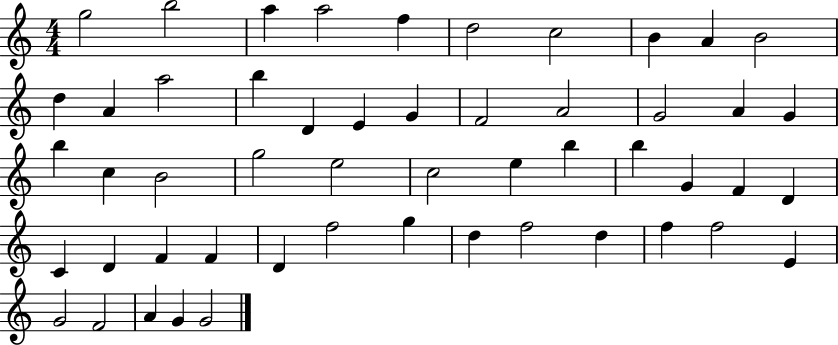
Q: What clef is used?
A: treble